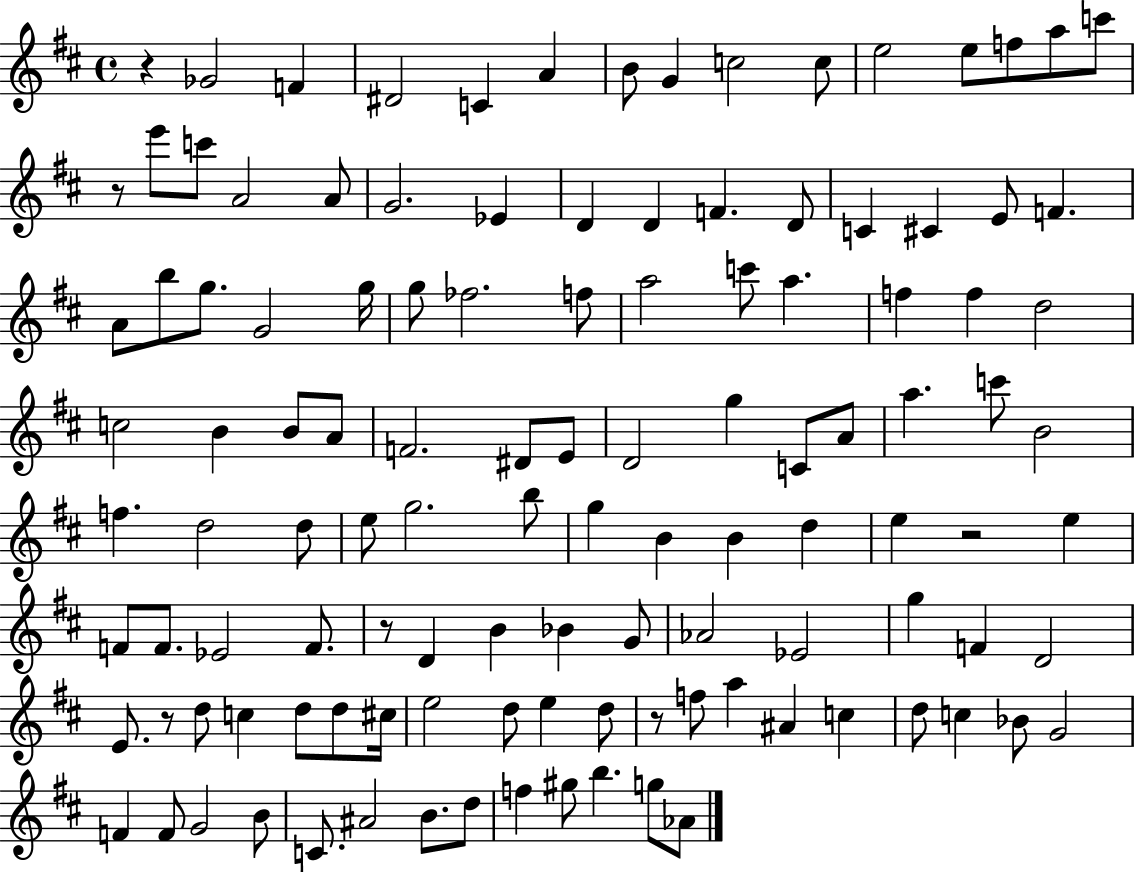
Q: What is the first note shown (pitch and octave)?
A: Gb4